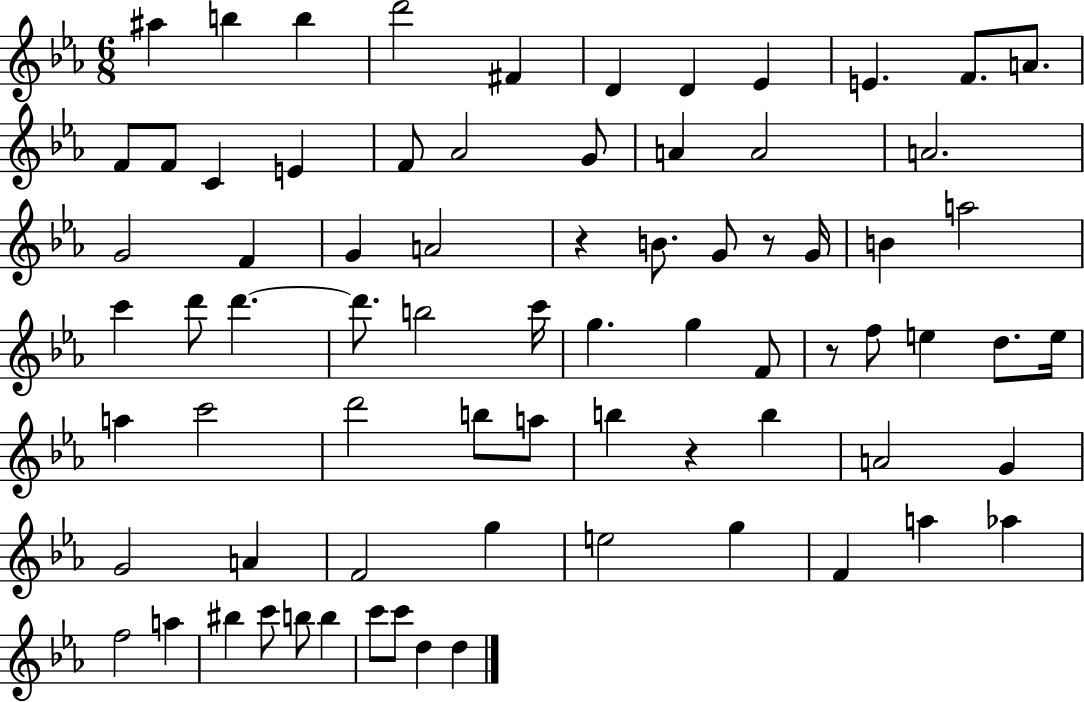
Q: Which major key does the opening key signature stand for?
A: Eb major